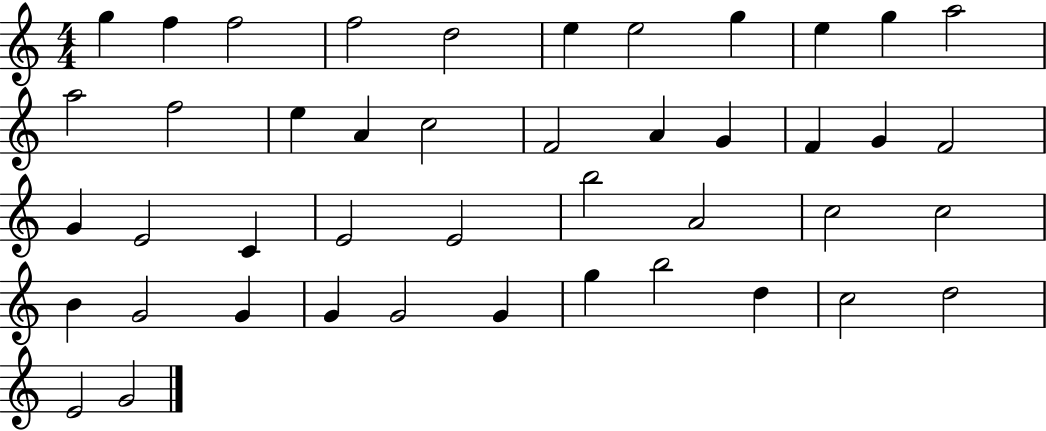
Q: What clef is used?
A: treble